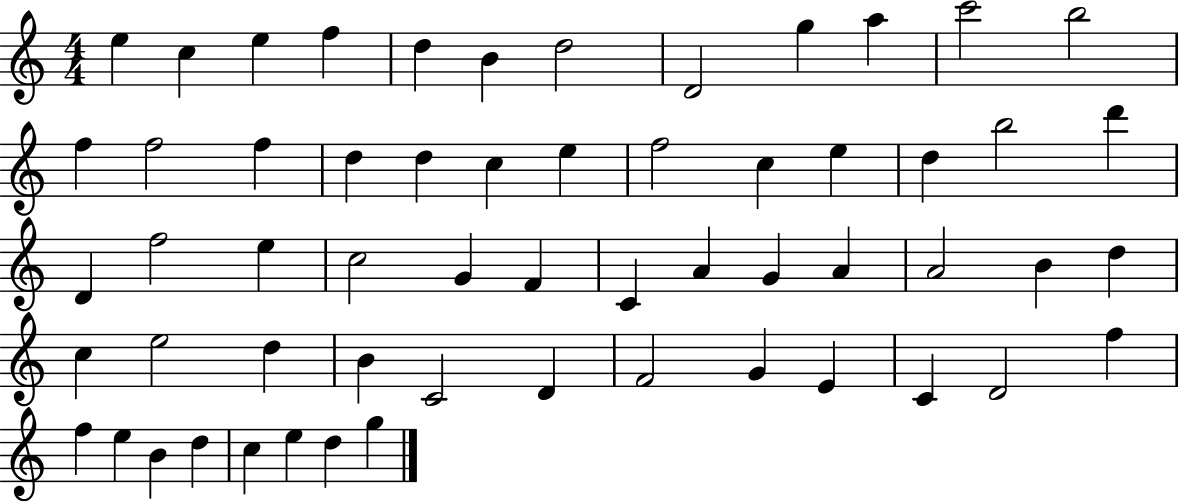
X:1
T:
M:4/4
L:1/8
K:C
e2 c2 e2 f2 | d2 B2 d4 | D4 g2 a2 | c'4 b4 |
f2 f4 f2 | d2 d2 c2 e2 | f4 c2 e2 | d2 b4 d'2 |
D2 f4 e2 | c4 G2 F2 | C2 A2 G2 A2 | A4 B2 d2 |
c2 e4 d2 | B2 C4 D2 | F4 G2 E2 | C2 D4 f2 |
f2 e2 B2 d2 | c2 e2 d2 g2 |]